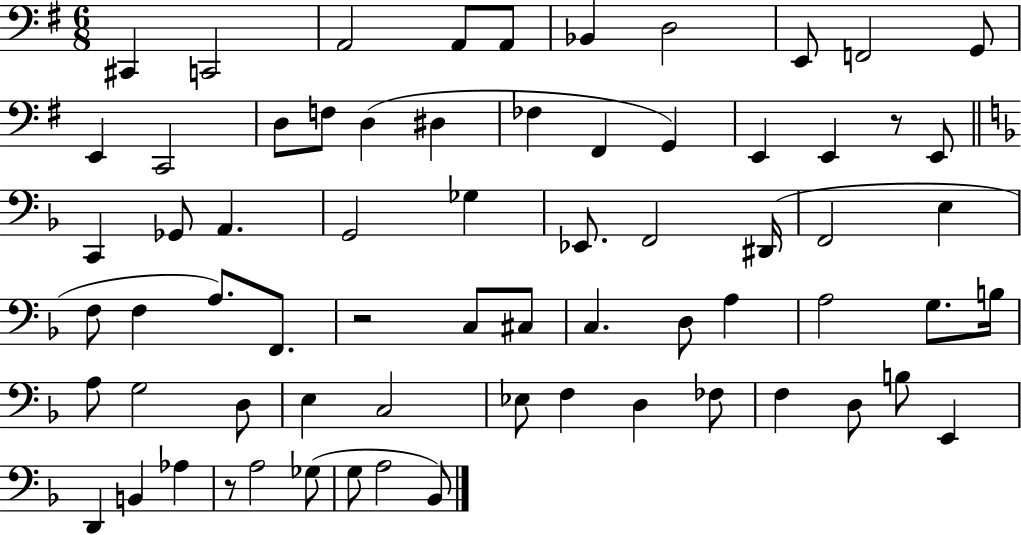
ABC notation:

X:1
T:
M:6/8
L:1/8
K:G clef=bass
^C,,2 =C,,4 | A,,4 A,, A,, | _B,,2 D,4 | E,, =F,,4 G,, |
E,,2 C,,4 | D, =F, (D,2 ^D,2 | _F,2 ^F,,2 G,,2) | E,,2 E,,2 z E,, ||
K:Dm clef=bass
C,,2 _G,, A,,3 | G,,4 _G,2 | _E,,3/2 F,,4 (^D,,/2 | F,,4 E,2 |
F, F,2 A,3/2) F,,3/2 | z4 C, ^C, | C,3 D, A,2 | A,4 G,3/2 =B,/2 |
A, G,4 D, | E,2 C,4 | _E, F,2 D,2 _F, | F,2 D, =B, E,,2 |
D,,2 =B,,2 _A,2 | z A,4 (_G, | G, A,4 B,,) |]